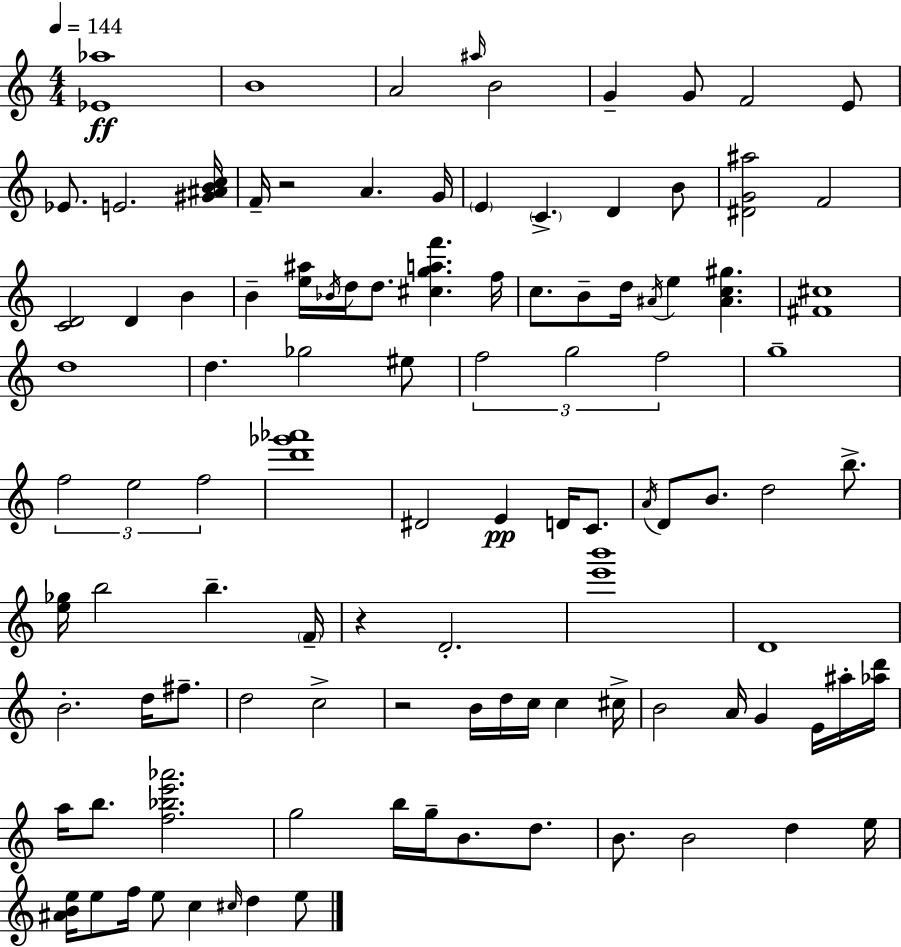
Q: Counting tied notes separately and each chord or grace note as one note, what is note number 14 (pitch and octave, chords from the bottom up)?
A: A4